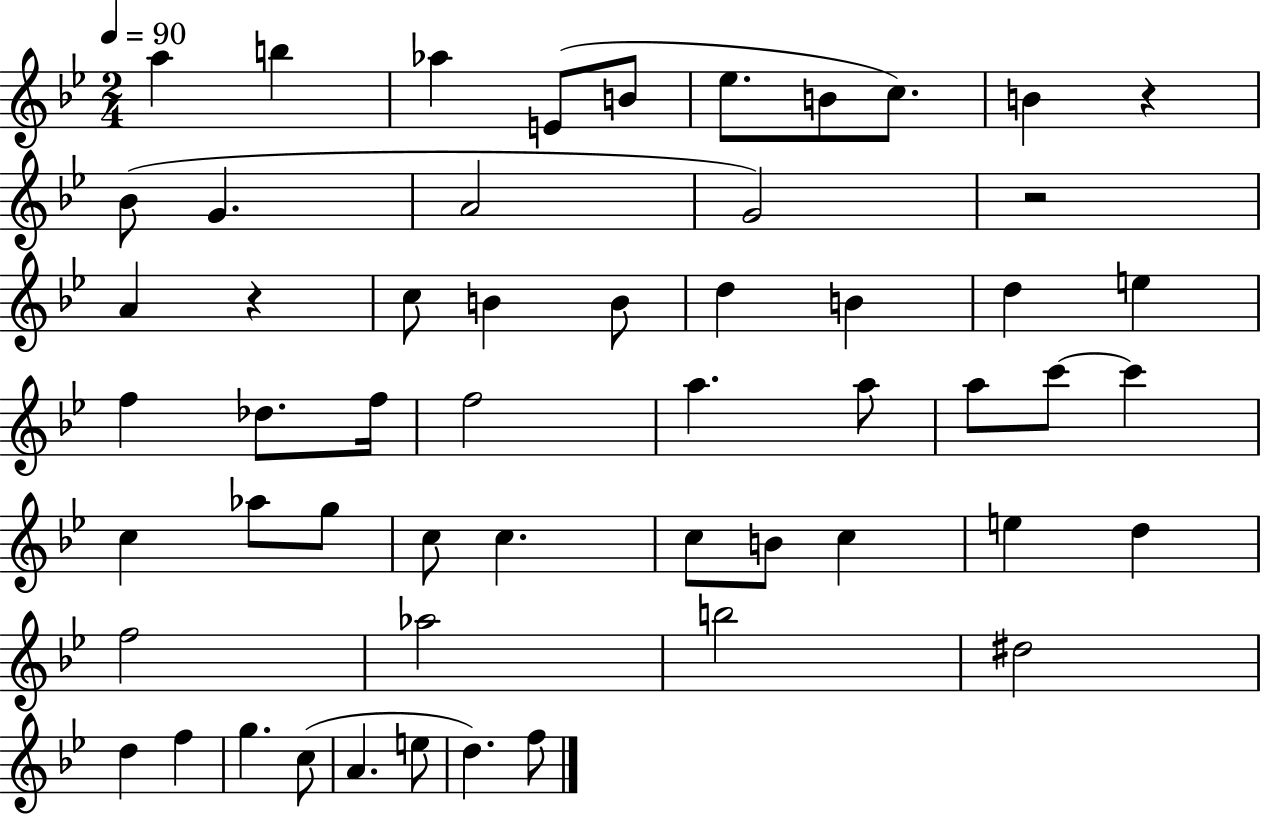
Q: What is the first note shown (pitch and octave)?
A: A5